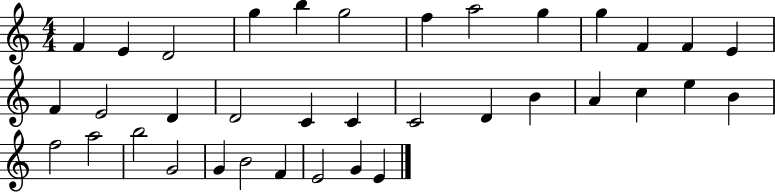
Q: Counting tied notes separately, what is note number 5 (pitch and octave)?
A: B5